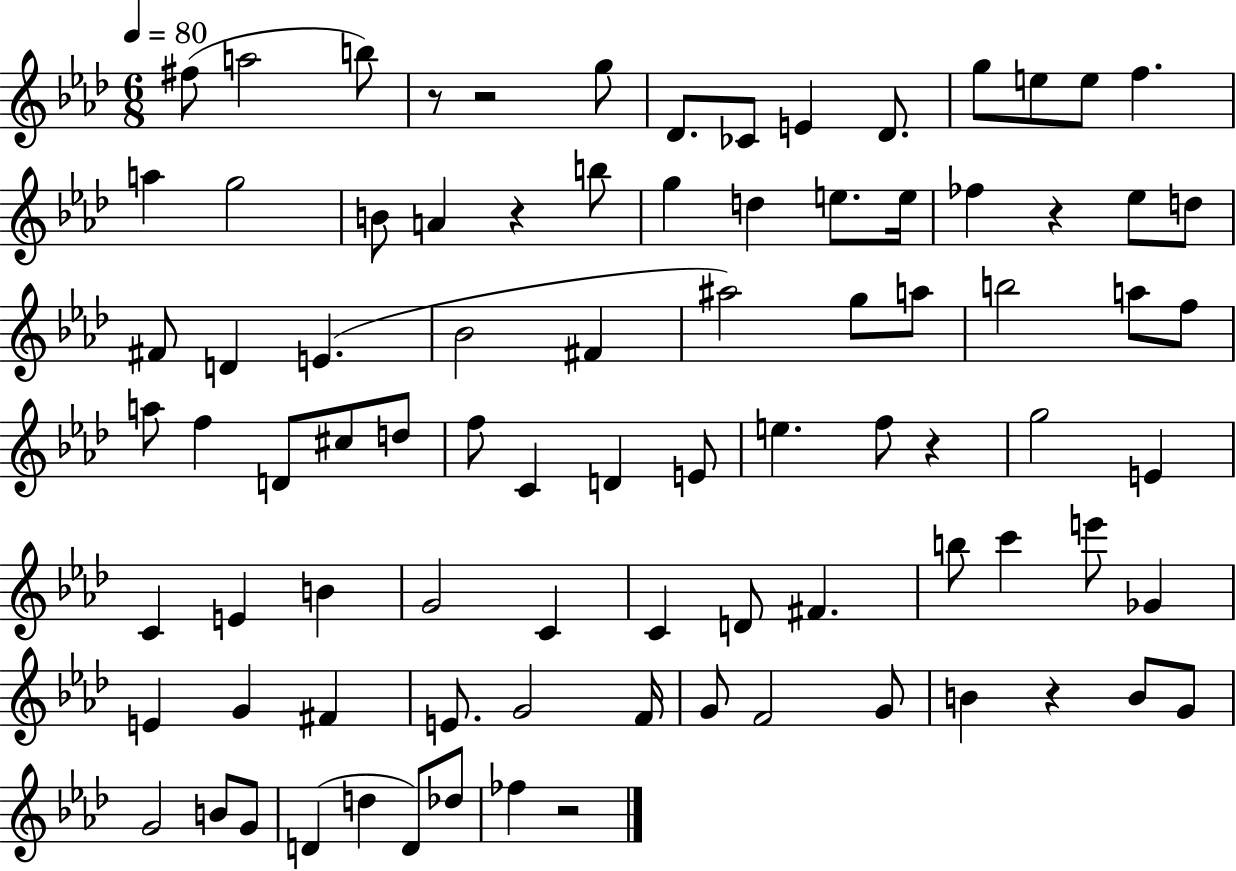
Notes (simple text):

F#5/e A5/h B5/e R/e R/h G5/e Db4/e. Cb4/e E4/q Db4/e. G5/e E5/e E5/e F5/q. A5/q G5/h B4/e A4/q R/q B5/e G5/q D5/q E5/e. E5/s Fb5/q R/q Eb5/e D5/e F#4/e D4/q E4/q. Bb4/h F#4/q A#5/h G5/e A5/e B5/h A5/e F5/e A5/e F5/q D4/e C#5/e D5/e F5/e C4/q D4/q E4/e E5/q. F5/e R/q G5/h E4/q C4/q E4/q B4/q G4/h C4/q C4/q D4/e F#4/q. B5/e C6/q E6/e Gb4/q E4/q G4/q F#4/q E4/e. G4/h F4/s G4/e F4/h G4/e B4/q R/q B4/e G4/e G4/h B4/e G4/e D4/q D5/q D4/e Db5/e Fb5/q R/h